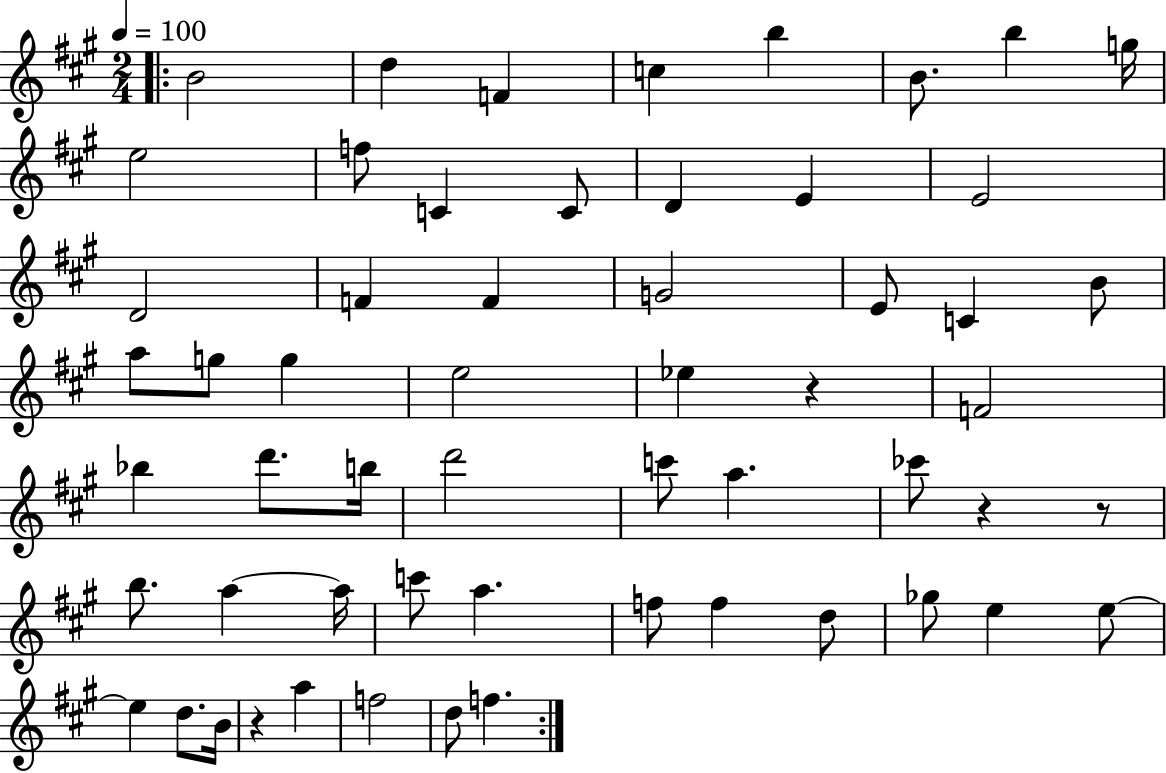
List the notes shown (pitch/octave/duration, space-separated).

B4/h D5/q F4/q C5/q B5/q B4/e. B5/q G5/s E5/h F5/e C4/q C4/e D4/q E4/q E4/h D4/h F4/q F4/q G4/h E4/e C4/q B4/e A5/e G5/e G5/q E5/h Eb5/q R/q F4/h Bb5/q D6/e. B5/s D6/h C6/e A5/q. Cb6/e R/q R/e B5/e. A5/q A5/s C6/e A5/q. F5/e F5/q D5/e Gb5/e E5/q E5/e E5/q D5/e. B4/s R/q A5/q F5/h D5/e F5/q.